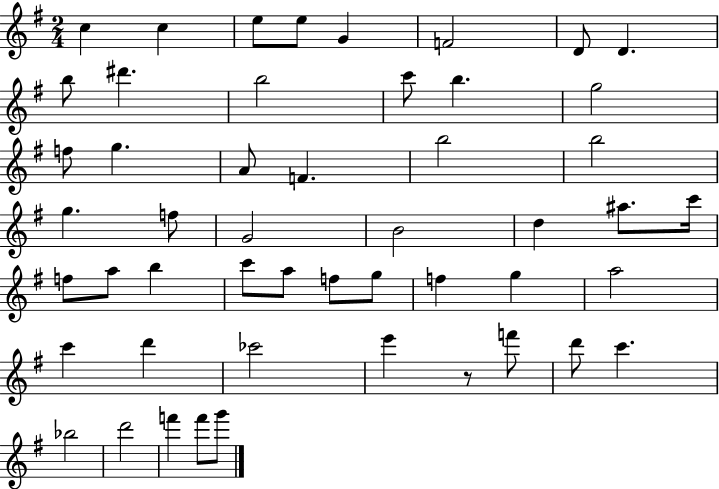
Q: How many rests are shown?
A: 1